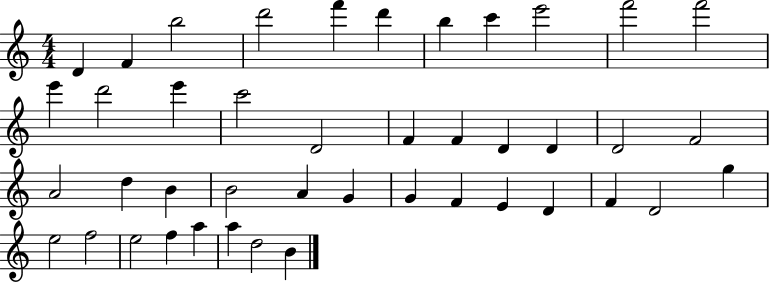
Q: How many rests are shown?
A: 0